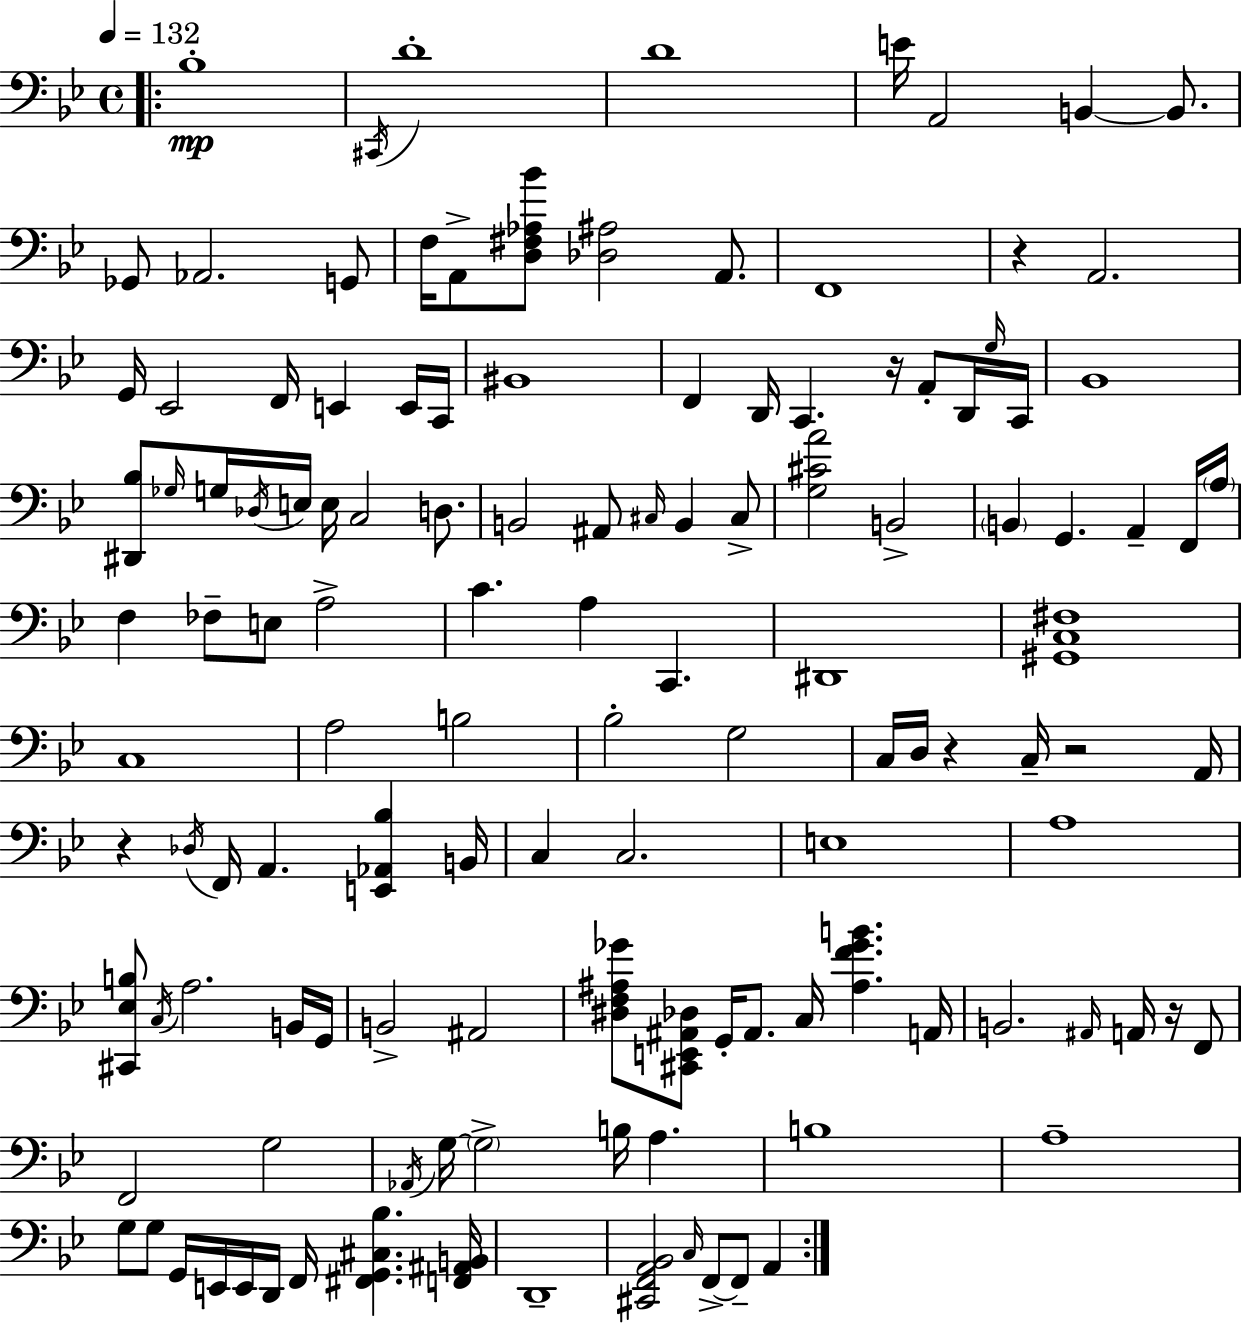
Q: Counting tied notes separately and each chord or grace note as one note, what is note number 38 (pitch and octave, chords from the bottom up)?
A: E3